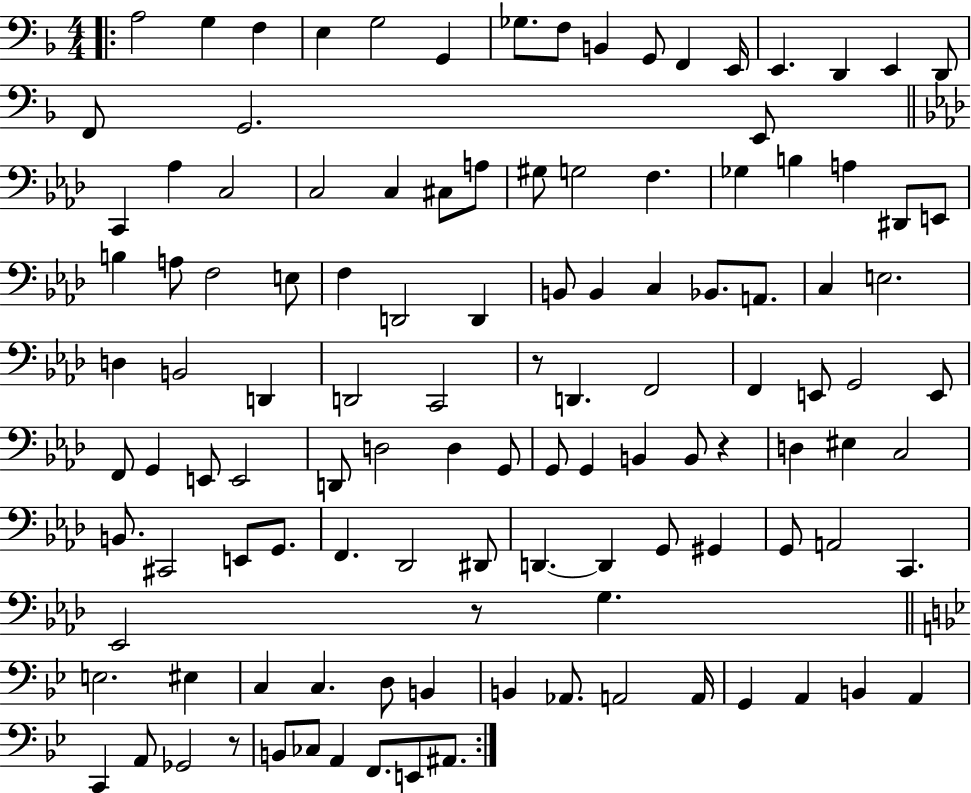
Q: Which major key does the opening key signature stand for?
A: F major